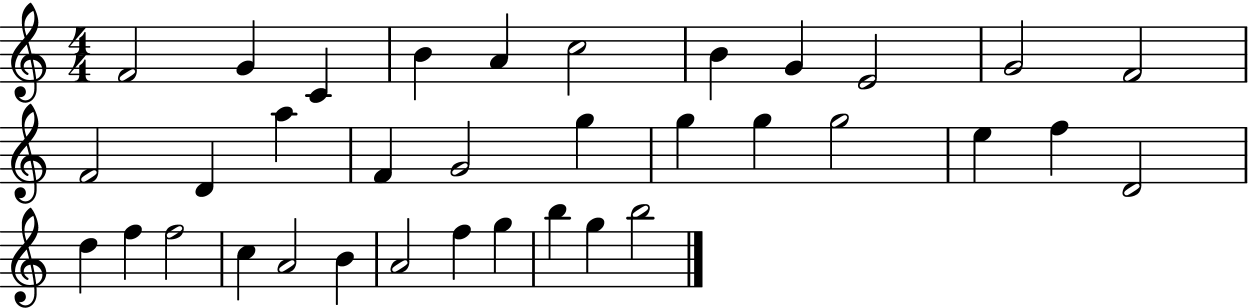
F4/h G4/q C4/q B4/q A4/q C5/h B4/q G4/q E4/h G4/h F4/h F4/h D4/q A5/q F4/q G4/h G5/q G5/q G5/q G5/h E5/q F5/q D4/h D5/q F5/q F5/h C5/q A4/h B4/q A4/h F5/q G5/q B5/q G5/q B5/h